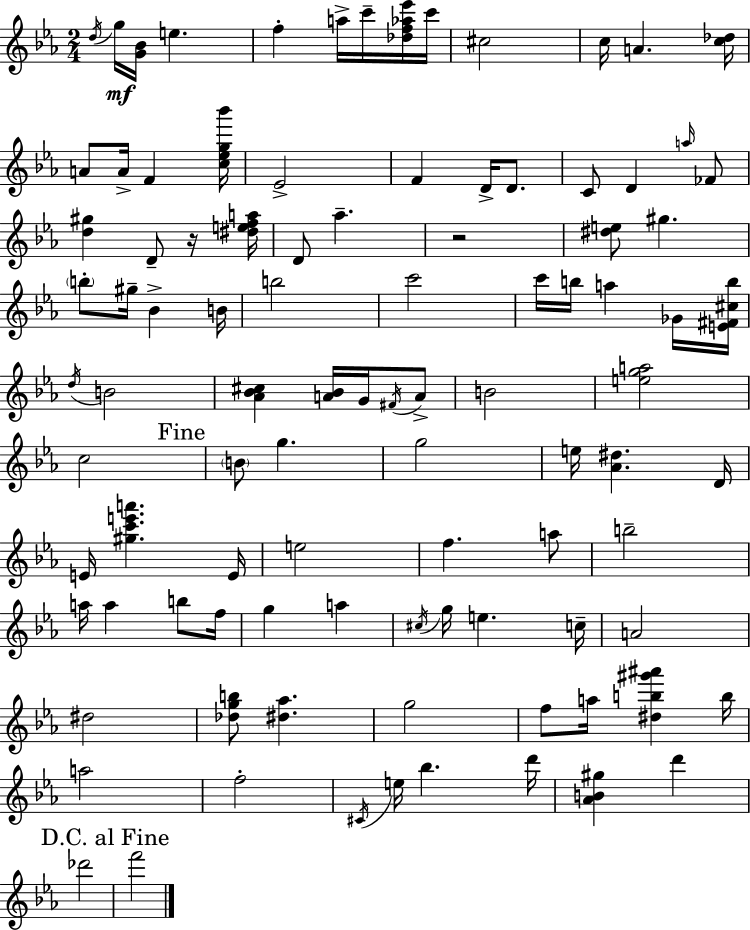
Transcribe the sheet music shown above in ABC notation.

X:1
T:
M:2/4
L:1/8
K:Eb
{/d/2} !mf!g/2 [GB]/2 =e3 | .f2 !accent!=a/2 !tenuto!c'/2 [_df_ae']/2 c'/2 | ^c4 | c/2 =A3 [c_d]/2 |
=A !accent!=A/2 F2 [cegb']/2 | !accent!E4 | F2 !accent!D/2 D3/2 | C D2 {=a/2} _F |
[d^g]2 !tenuto!D z/2 [^d=ef=a]/2 | D !tenuto!a3 | z4 | [^d=e] ^g3 |
.=b !tenuto!^g/2 !accent!_B2 =B/2 | =b4 | c'4 | c'/2 =b/2 =a2 _G/2 [=E^F^c=b]/2 |
{/d/2} =B4 | [AB^c]2 [=AB]/2 G/2 {/^F/2} !accent!=A | =B4 | [=eg=a]4 |
c4 "^Fine"| =B g3 | g4 | =e/2 [A^d]3 =D/2 |
=E/2 [^gc'=e'=a']3 =E/2 | =e4 | f3 =a | !tenuto!=b4 |
=a/2 =a2 =b f/2 | g2 =a2 | {/^c/2} g/2 =e3 !tenuto!=c/2 | =A4 |
^d4 | [_dg=b] [^da]3 | g4 | f =a/2 [^d=b^g'^a']2 =b/2 |
=a4 | .f4 | {/^C/2} =e/2 b3 d'/2 | [A=B^g]2 d'2 |
_d'4 | f'4 "^D.C. al Fine"|]